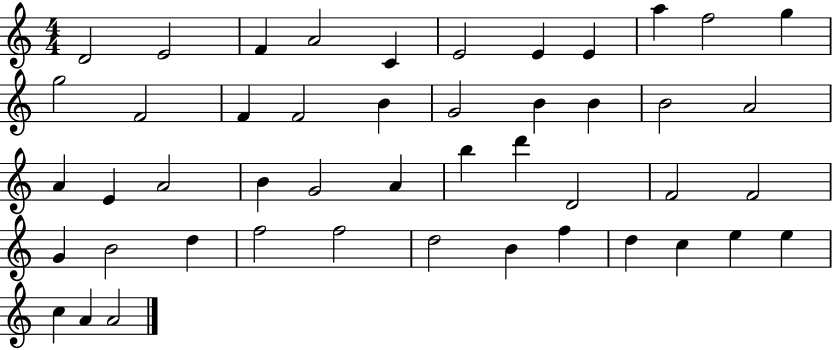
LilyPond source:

{
  \clef treble
  \numericTimeSignature
  \time 4/4
  \key c \major
  d'2 e'2 | f'4 a'2 c'4 | e'2 e'4 e'4 | a''4 f''2 g''4 | \break g''2 f'2 | f'4 f'2 b'4 | g'2 b'4 b'4 | b'2 a'2 | \break a'4 e'4 a'2 | b'4 g'2 a'4 | b''4 d'''4 d'2 | f'2 f'2 | \break g'4 b'2 d''4 | f''2 f''2 | d''2 b'4 f''4 | d''4 c''4 e''4 e''4 | \break c''4 a'4 a'2 | \bar "|."
}